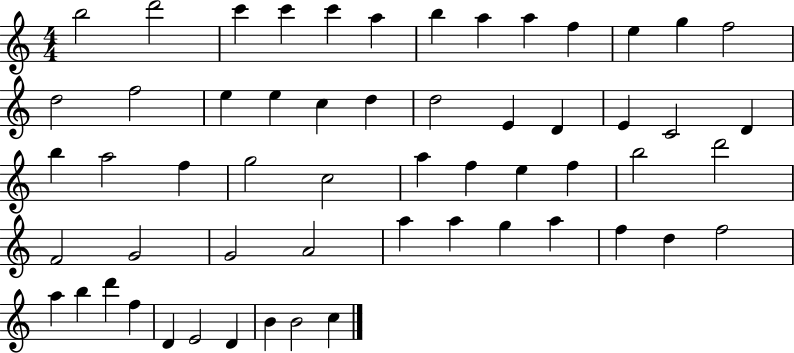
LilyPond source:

{
  \clef treble
  \numericTimeSignature
  \time 4/4
  \key c \major
  b''2 d'''2 | c'''4 c'''4 c'''4 a''4 | b''4 a''4 a''4 f''4 | e''4 g''4 f''2 | \break d''2 f''2 | e''4 e''4 c''4 d''4 | d''2 e'4 d'4 | e'4 c'2 d'4 | \break b''4 a''2 f''4 | g''2 c''2 | a''4 f''4 e''4 f''4 | b''2 d'''2 | \break f'2 g'2 | g'2 a'2 | a''4 a''4 g''4 a''4 | f''4 d''4 f''2 | \break a''4 b''4 d'''4 f''4 | d'4 e'2 d'4 | b'4 b'2 c''4 | \bar "|."
}